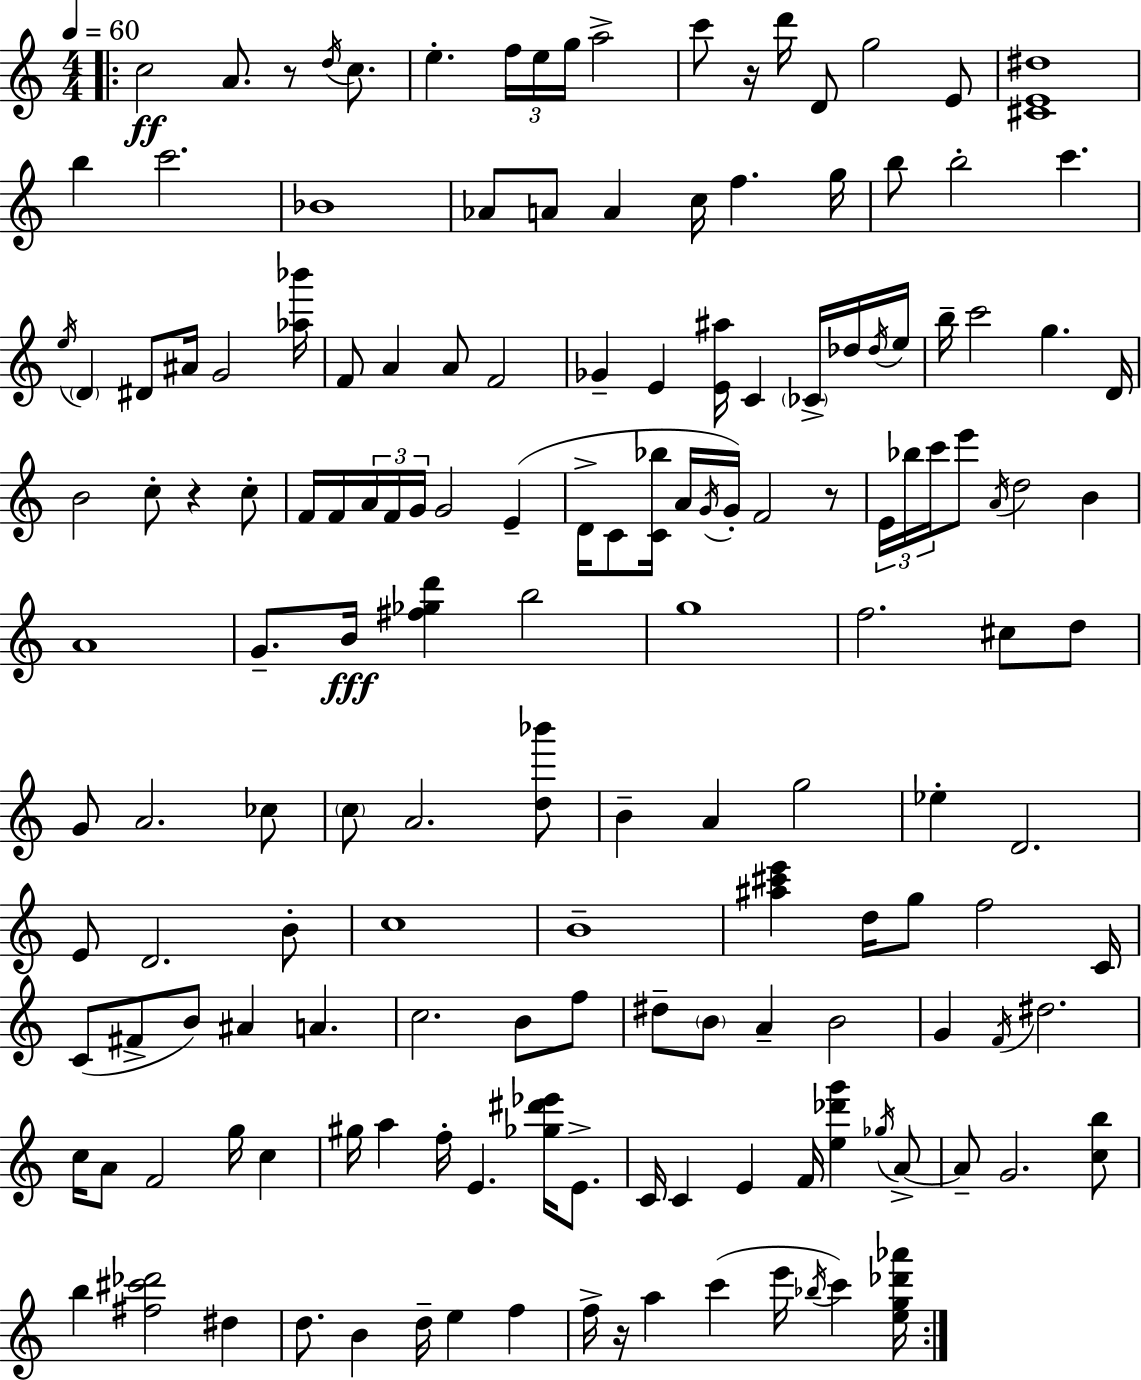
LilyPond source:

{
  \clef treble
  \numericTimeSignature
  \time 4/4
  \key a \minor
  \tempo 4 = 60
  \repeat volta 2 { \bar ".|:" c''2\ff a'8. r8 \acciaccatura { d''16 } c''8. | e''4.-. \tuplet 3/2 { f''16 e''16 g''16 } a''2-> | c'''8 r16 d'''16 d'8 g''2 e'8 | <cis' e' dis''>1 | \break b''4 c'''2. | bes'1 | aes'8 a'8 a'4 c''16 f''4. g''16 | b''8 b''2-. c'''4. | \break \acciaccatura { e''16 } \parenthesize d'4 dis'8 ais'16 g'2 <aes'' bes'''>16 | f'8 a'4 a'8 f'2 | ges'4-- e'4 <e' ais''>16 c'4 \parenthesize ces'16-> des''16 \acciaccatura { des''16 } e''16 | b''16-- c'''2 g''4. d'16 | \break b'2 c''8-. r4 c''8-. | f'16 f'16 \tuplet 3/2 { a'16 f'16 g'16 } g'2 e'4--( | d'16-> c'8 <c' bes''>16 a'16 \acciaccatura { g'16 }) g'16-. f'2 r8 | \tuplet 3/2 { e'16 bes''16 c'''16 } e'''8 \acciaccatura { a'16 } d''2 b'4 | \break a'1 | g'8.-- b'16\fff <fis'' ges'' d'''>4 b''2 | g''1 | f''2. cis''8 d''8 | \break g'8 a'2. ces''8 | \parenthesize c''8 a'2. <d'' bes'''>8 | b'4-- a'4 g''2 | ees''4-. d'2. | \break e'8 d'2. b'8-. | c''1 | b'1-- | <ais'' cis''' e'''>4 d''16 g''8 f''2 c'16 | \break c'8( fis'8-> b'8) ais'4 a'4. | c''2. b'8 f''8 | dis''8-- \parenthesize b'8 a'4-- b'2 | g'4 \acciaccatura { f'16 } dis''2. | \break c''16 a'8 f'2 g''16 c''4 | gis''16 a''4 f''16-. e'4. <ges'' dis''' ees'''>16 e'8.-> | c'16 c'4 e'4 f'16 <e'' des''' g'''>4 \acciaccatura { ges''16 } a'8->~ | a'8-- g'2. <c'' b''>8 | \break b''4 <fis'' cis''' des'''>2 dis''4 | d''8. b'4 d''16-- e''4 f''4 | f''16-> r16 a''4 c'''4( e'''16 \acciaccatura { bes''16 } c'''4) <e'' g'' des''' aes'''>16 | }
}